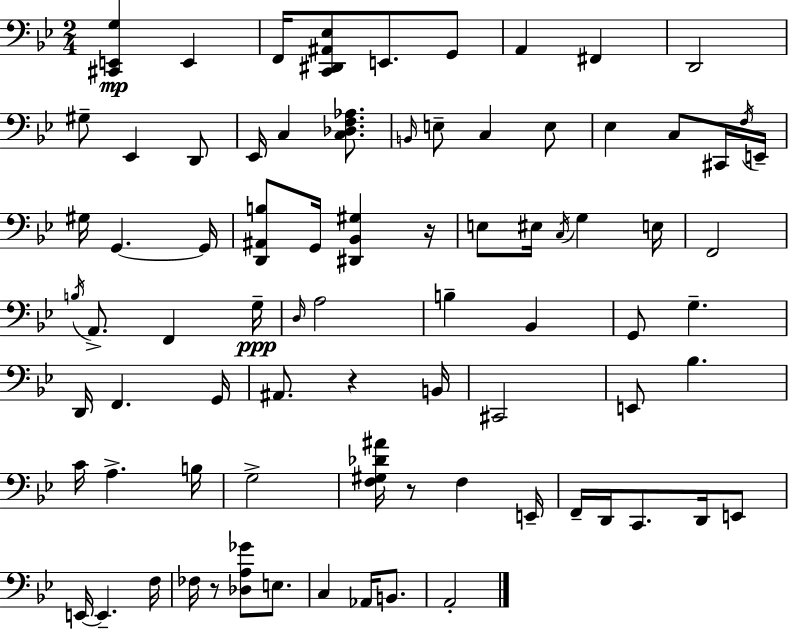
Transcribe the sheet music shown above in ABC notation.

X:1
T:
M:2/4
L:1/8
K:Gm clef=bass
!mp![^C,,=E,,G,]2 =E,,2 | F,,/2 [C,,^D,,^A,,E,] =E,,3/2 G,, | A,,2 ^F,,2 | D,,4 |
!tenuto!^G, E,,2 D,, | E,,/2 C,2 [C,_D,F,_A,]3/2 | {=B,,/2} !tenuto!=E, C,2 =E, | E,2 C, ^C,,/2 {/F,/2} !tenuto!=E,,/2 |
^G,/2 =G,,3- =G,,/2 | [D,,^A,,=B,] G,,/2 [^D,,_B,,^G,]2 z/2 | =E, ^E,/2 {/C,/2} G,2 =E,/2 | F,,4 |
{/=B,/2} !accent!A,,3/2 F,,2 !ppp!!tenuto!G,/2 | {D,/2} A,4 | !tenuto!=B,2 _B,,2 | G,, !tenuto!G,3 |
D,,/2 F,,3 G,,/2 | ^A,,3/2 z2 =B,,/2 | ^C,,4 | =E,, B,3 |
C/2 !accent!A,3 =B,/2 | !accent!G,4 | [F,^G,_D^A]/2 z F,2 !tenuto!=E,,/2 | !tenuto!F,,/2 D,,/2 C,,3/2 D,,/2 =E,, |
=E,,/2- !tenuto!=E,,3 F,/2 | _F,/2 z [_D,A,_G] =E,3/2 | C,2 _A,,/2 =B,,3/2 | .A,,4 |]